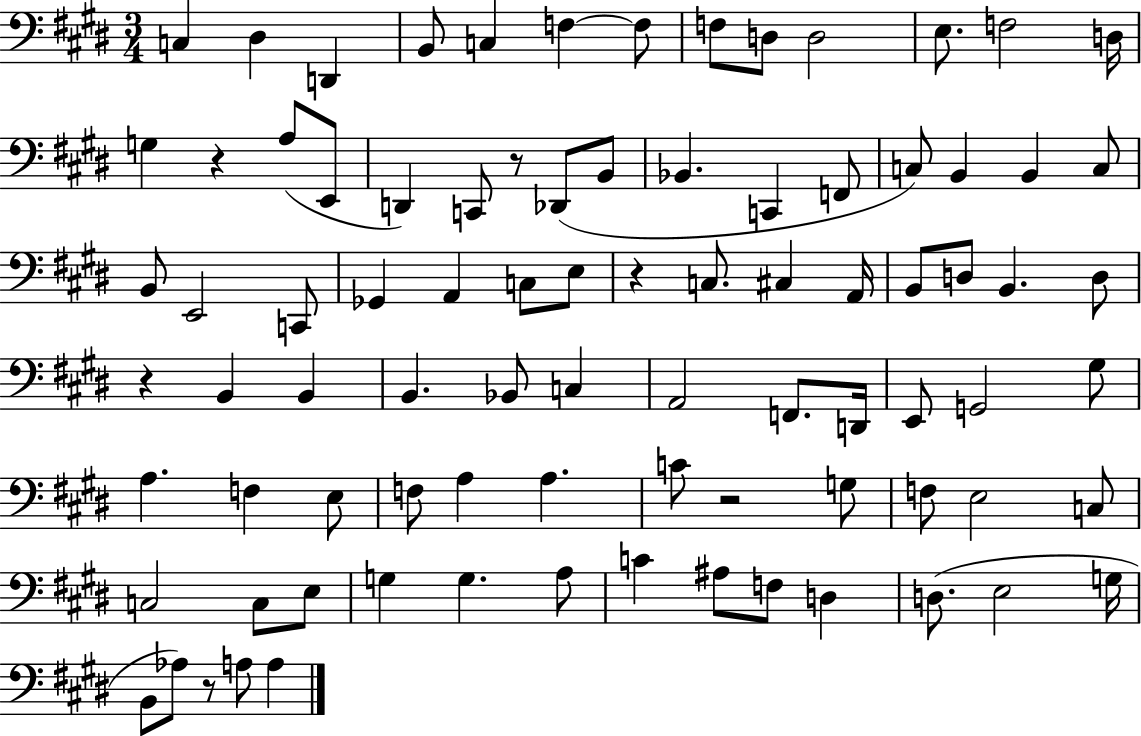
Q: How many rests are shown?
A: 6